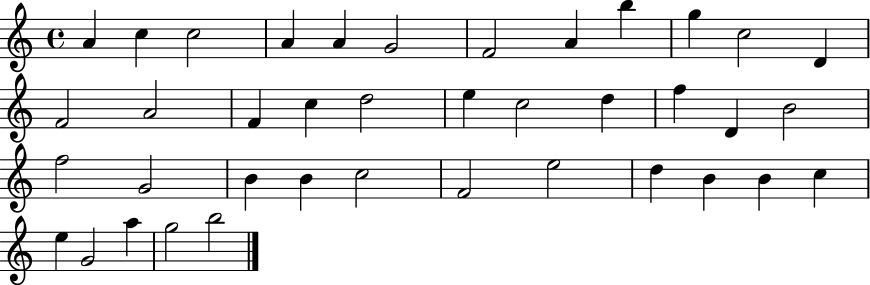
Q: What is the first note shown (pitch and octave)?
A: A4